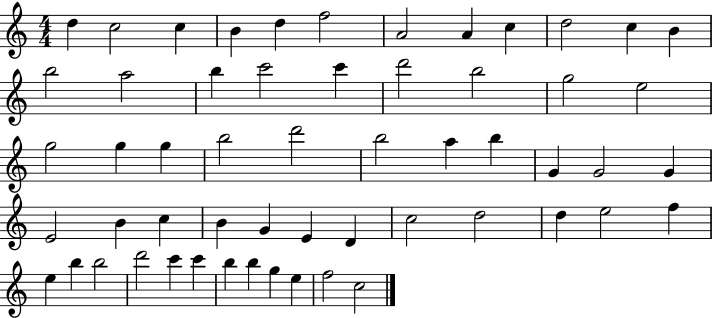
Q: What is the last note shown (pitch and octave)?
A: C5